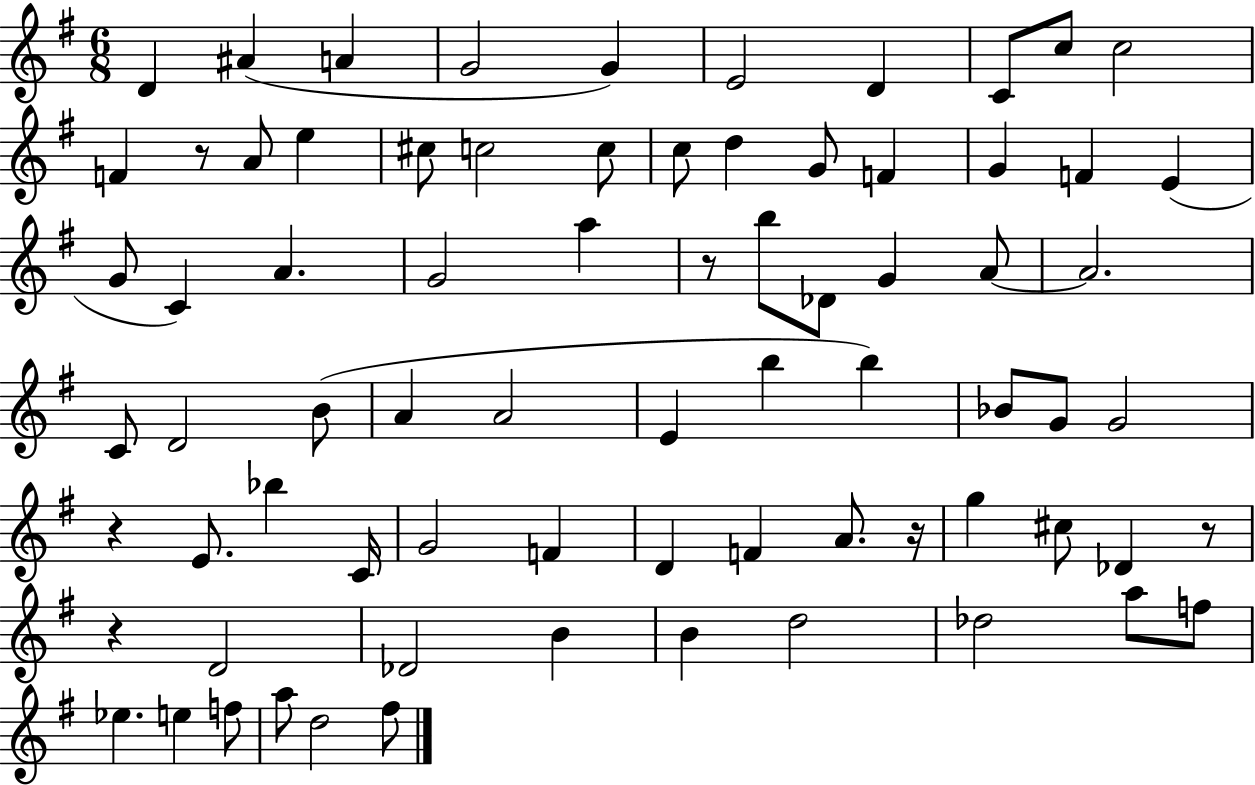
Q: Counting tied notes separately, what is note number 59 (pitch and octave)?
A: B4